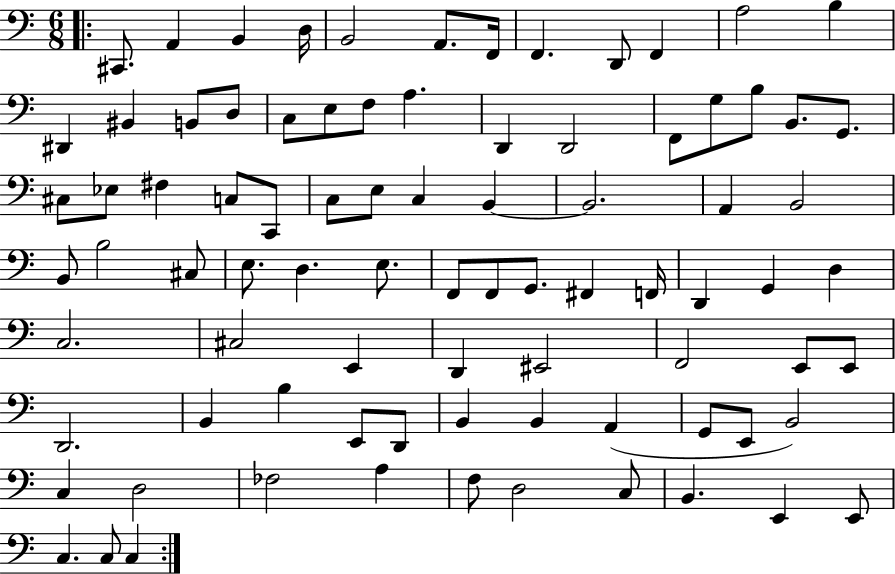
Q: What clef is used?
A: bass